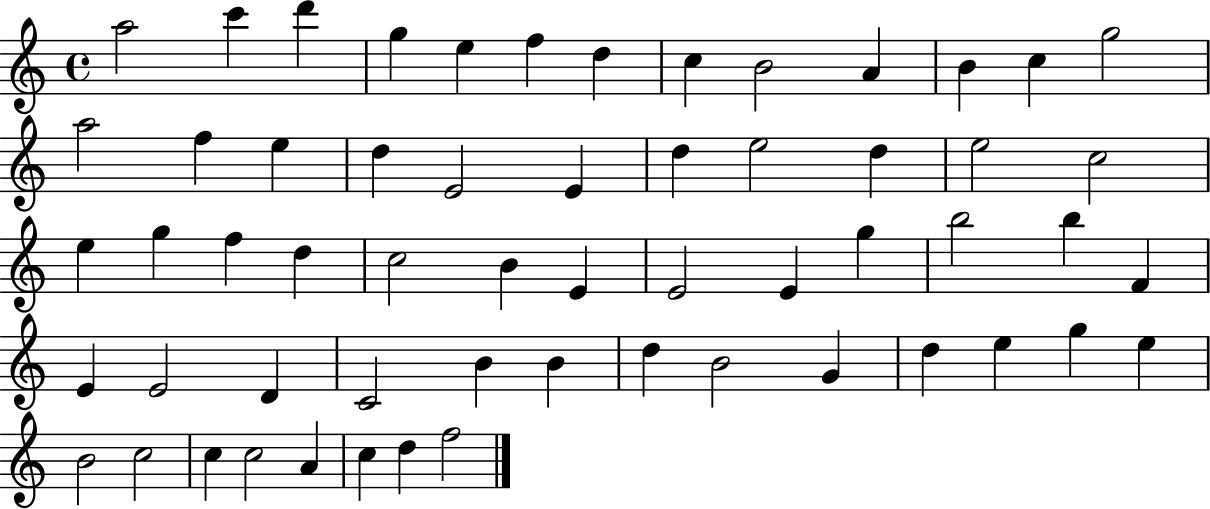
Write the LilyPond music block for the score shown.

{
  \clef treble
  \time 4/4
  \defaultTimeSignature
  \key c \major
  a''2 c'''4 d'''4 | g''4 e''4 f''4 d''4 | c''4 b'2 a'4 | b'4 c''4 g''2 | \break a''2 f''4 e''4 | d''4 e'2 e'4 | d''4 e''2 d''4 | e''2 c''2 | \break e''4 g''4 f''4 d''4 | c''2 b'4 e'4 | e'2 e'4 g''4 | b''2 b''4 f'4 | \break e'4 e'2 d'4 | c'2 b'4 b'4 | d''4 b'2 g'4 | d''4 e''4 g''4 e''4 | \break b'2 c''2 | c''4 c''2 a'4 | c''4 d''4 f''2 | \bar "|."
}